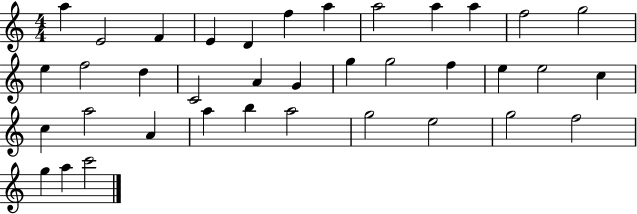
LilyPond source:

{
  \clef treble
  \numericTimeSignature
  \time 4/4
  \key c \major
  a''4 e'2 f'4 | e'4 d'4 f''4 a''4 | a''2 a''4 a''4 | f''2 g''2 | \break e''4 f''2 d''4 | c'2 a'4 g'4 | g''4 g''2 f''4 | e''4 e''2 c''4 | \break c''4 a''2 a'4 | a''4 b''4 a''2 | g''2 e''2 | g''2 f''2 | \break g''4 a''4 c'''2 | \bar "|."
}